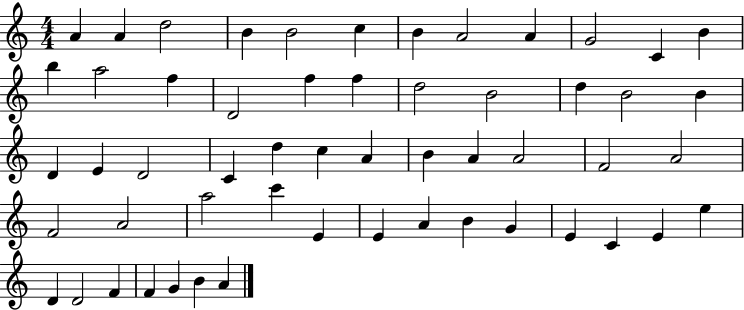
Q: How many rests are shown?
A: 0